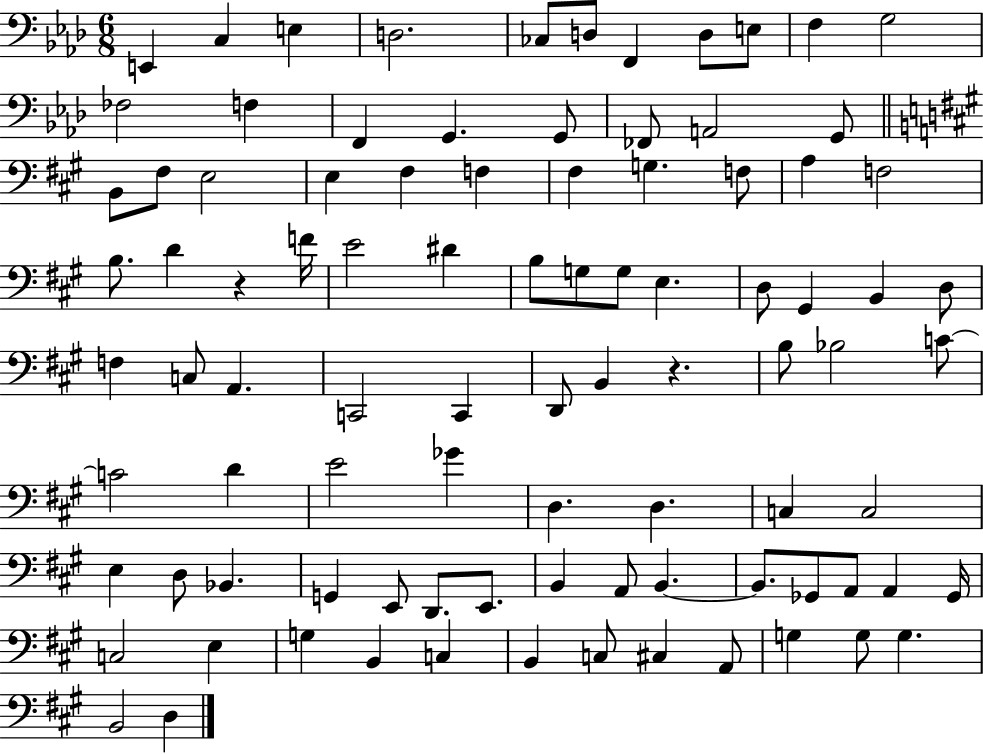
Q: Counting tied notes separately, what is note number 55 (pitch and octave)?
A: D4